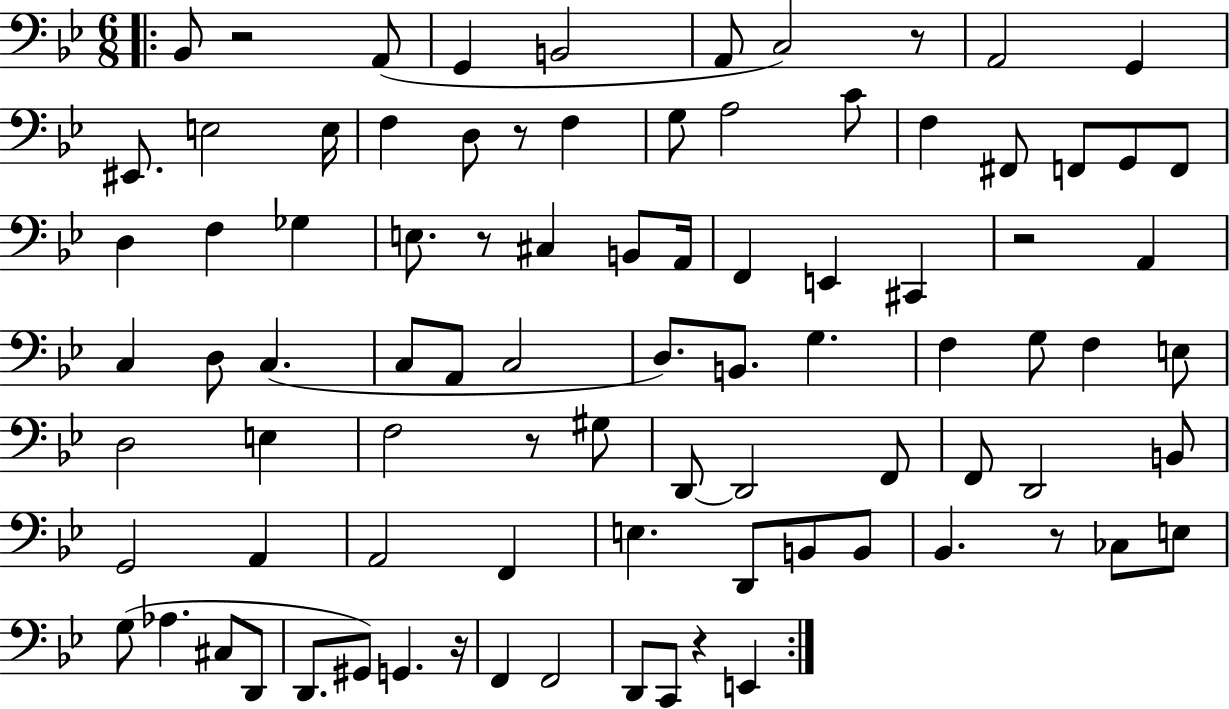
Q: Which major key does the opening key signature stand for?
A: Bb major